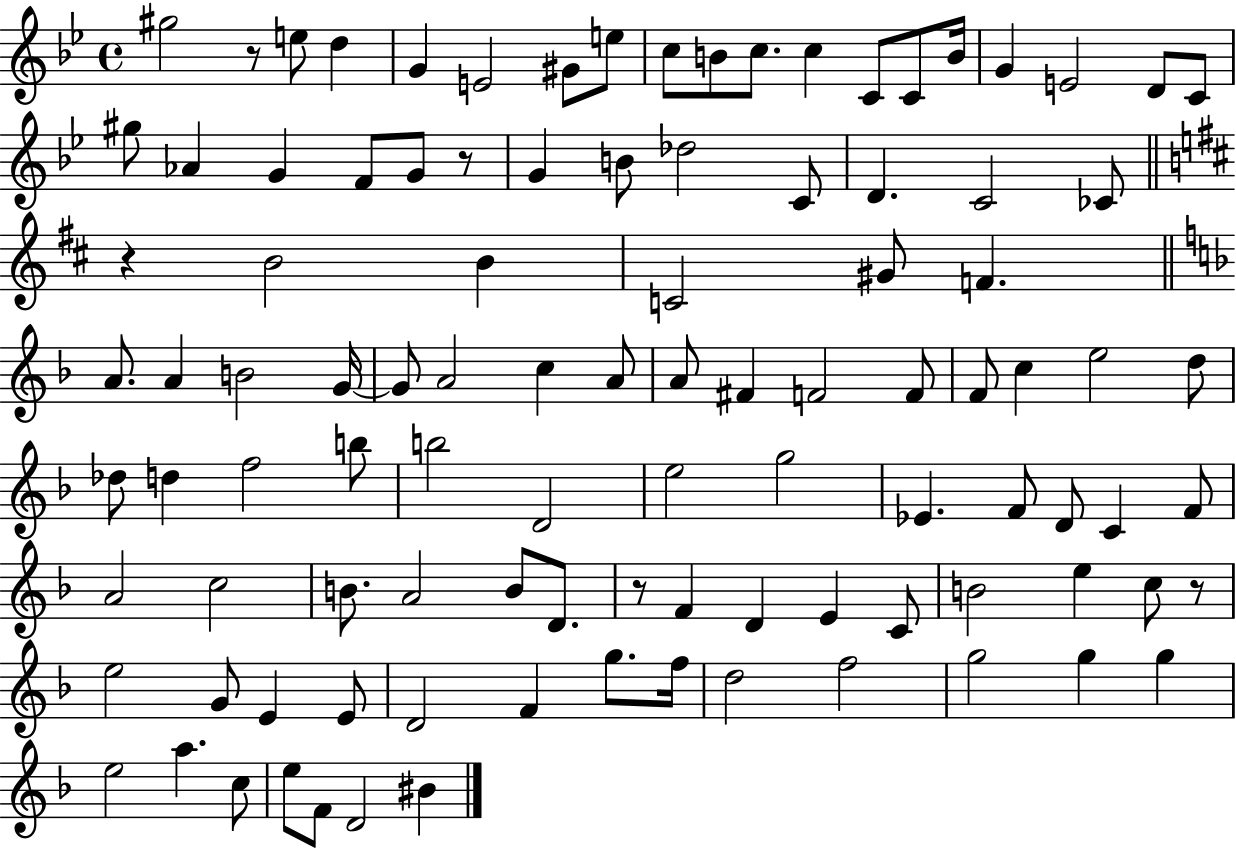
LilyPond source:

{
  \clef treble
  \time 4/4
  \defaultTimeSignature
  \key bes \major
  gis''2 r8 e''8 d''4 | g'4 e'2 gis'8 e''8 | c''8 b'8 c''8. c''4 c'8 c'8 b'16 | g'4 e'2 d'8 c'8 | \break gis''8 aes'4 g'4 f'8 g'8 r8 | g'4 b'8 des''2 c'8 | d'4. c'2 ces'8 | \bar "||" \break \key d \major r4 b'2 b'4 | c'2 gis'8 f'4. | \bar "||" \break \key d \minor a'8. a'4 b'2 g'16~ | g'8 a'2 c''4 a'8 | a'8 fis'4 f'2 f'8 | f'8 c''4 e''2 d''8 | \break des''8 d''4 f''2 b''8 | b''2 d'2 | e''2 g''2 | ees'4. f'8 d'8 c'4 f'8 | \break a'2 c''2 | b'8. a'2 b'8 d'8. | r8 f'4 d'4 e'4 c'8 | b'2 e''4 c''8 r8 | \break e''2 g'8 e'4 e'8 | d'2 f'4 g''8. f''16 | d''2 f''2 | g''2 g''4 g''4 | \break e''2 a''4. c''8 | e''8 f'8 d'2 bis'4 | \bar "|."
}